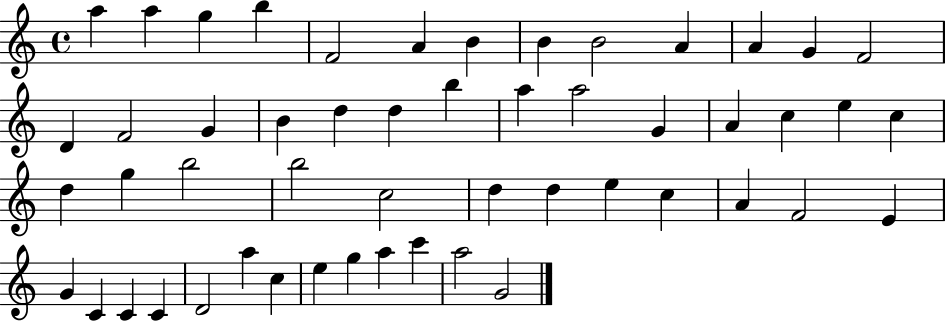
X:1
T:
M:C
L:1/8
K:C
a2 a2 g2 b2 | F4 A2 B2 | B2 B4 A2 | A2 G2 F4 |
D2 F4 G2 | B2 d2 d2 b2 | a2 a4 G2 | A2 c2 e2 c2 |
d2 g2 b4 | b4 c4 | d2 d2 e2 c2 | A2 F4 E2 |
G2 C2 C2 C2 | D4 a2 c2 | e2 g2 a2 c'2 | a4 G4 |]